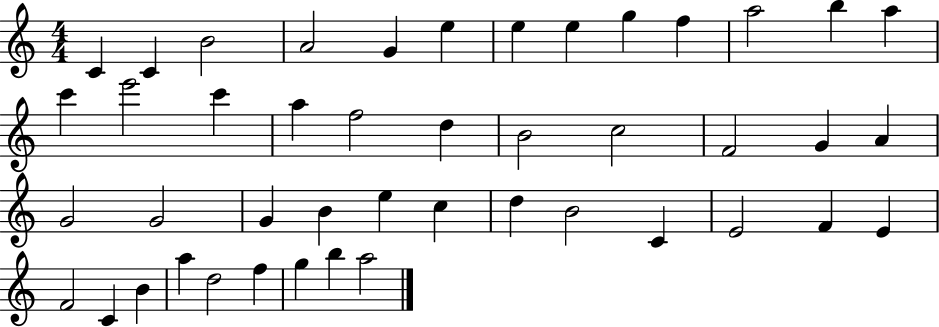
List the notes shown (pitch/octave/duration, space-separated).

C4/q C4/q B4/h A4/h G4/q E5/q E5/q E5/q G5/q F5/q A5/h B5/q A5/q C6/q E6/h C6/q A5/q F5/h D5/q B4/h C5/h F4/h G4/q A4/q G4/h G4/h G4/q B4/q E5/q C5/q D5/q B4/h C4/q E4/h F4/q E4/q F4/h C4/q B4/q A5/q D5/h F5/q G5/q B5/q A5/h